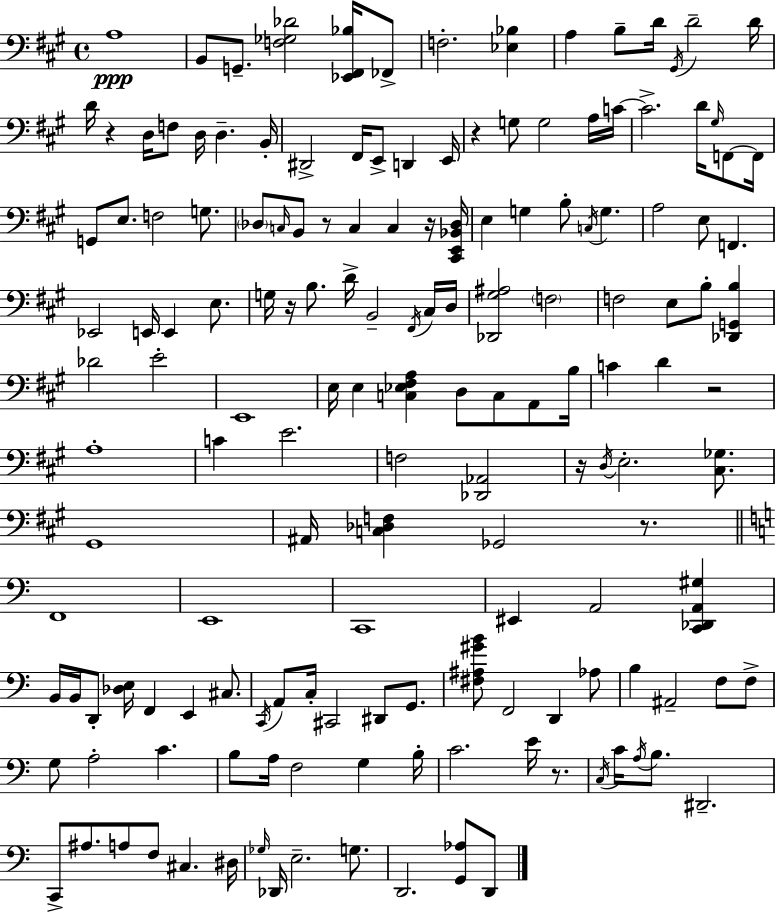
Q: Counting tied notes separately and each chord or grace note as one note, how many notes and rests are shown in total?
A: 157